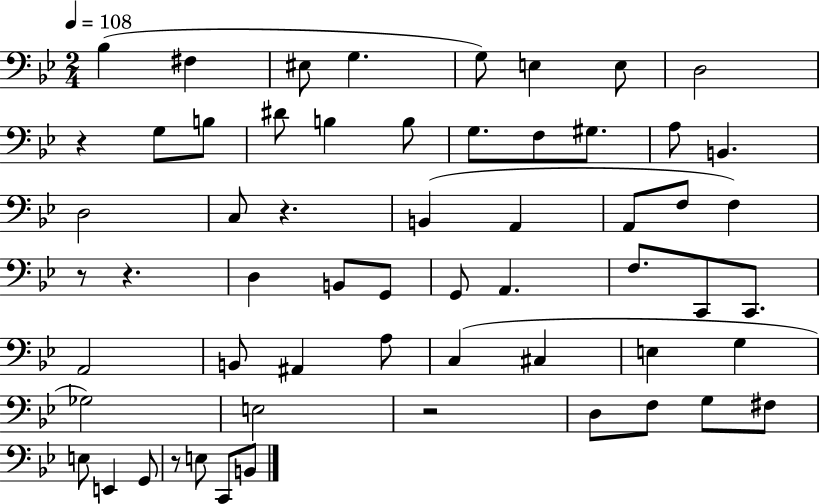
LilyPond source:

{
  \clef bass
  \numericTimeSignature
  \time 2/4
  \key bes \major
  \tempo 4 = 108
  bes4( fis4 | eis8 g4. | g8) e4 e8 | d2 | \break r4 g8 b8 | dis'8 b4 b8 | g8. f8 gis8. | a8 b,4. | \break d2 | c8 r4. | b,4( a,4 | a,8 f8 f4) | \break r8 r4. | d4 b,8 g,8 | g,8 a,4. | f8. c,8 c,8. | \break a,2 | b,8 ais,4 a8 | c4( cis4 | e4 g4 | \break ges2) | e2 | r2 | d8 f8 g8 fis8 | \break e8 e,4 g,8 | r8 e8 c,8 b,8 | \bar "|."
}